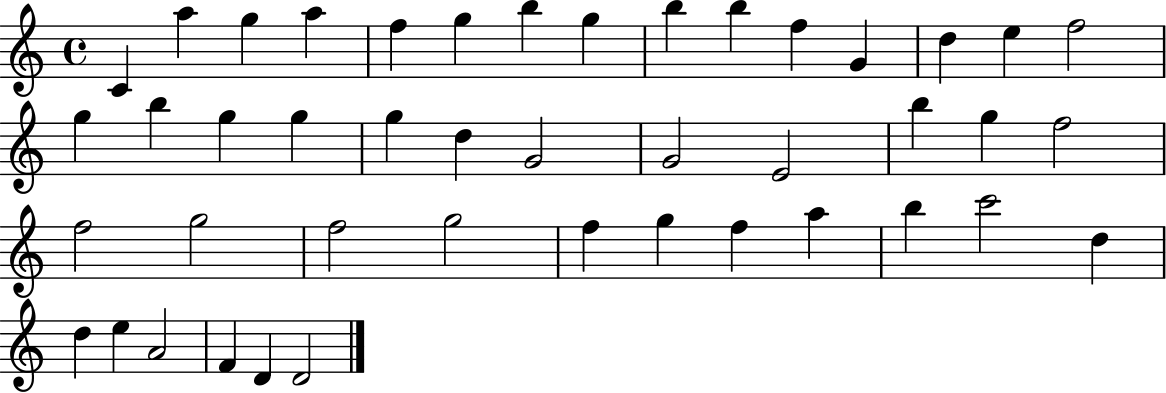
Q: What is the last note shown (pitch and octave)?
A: D4